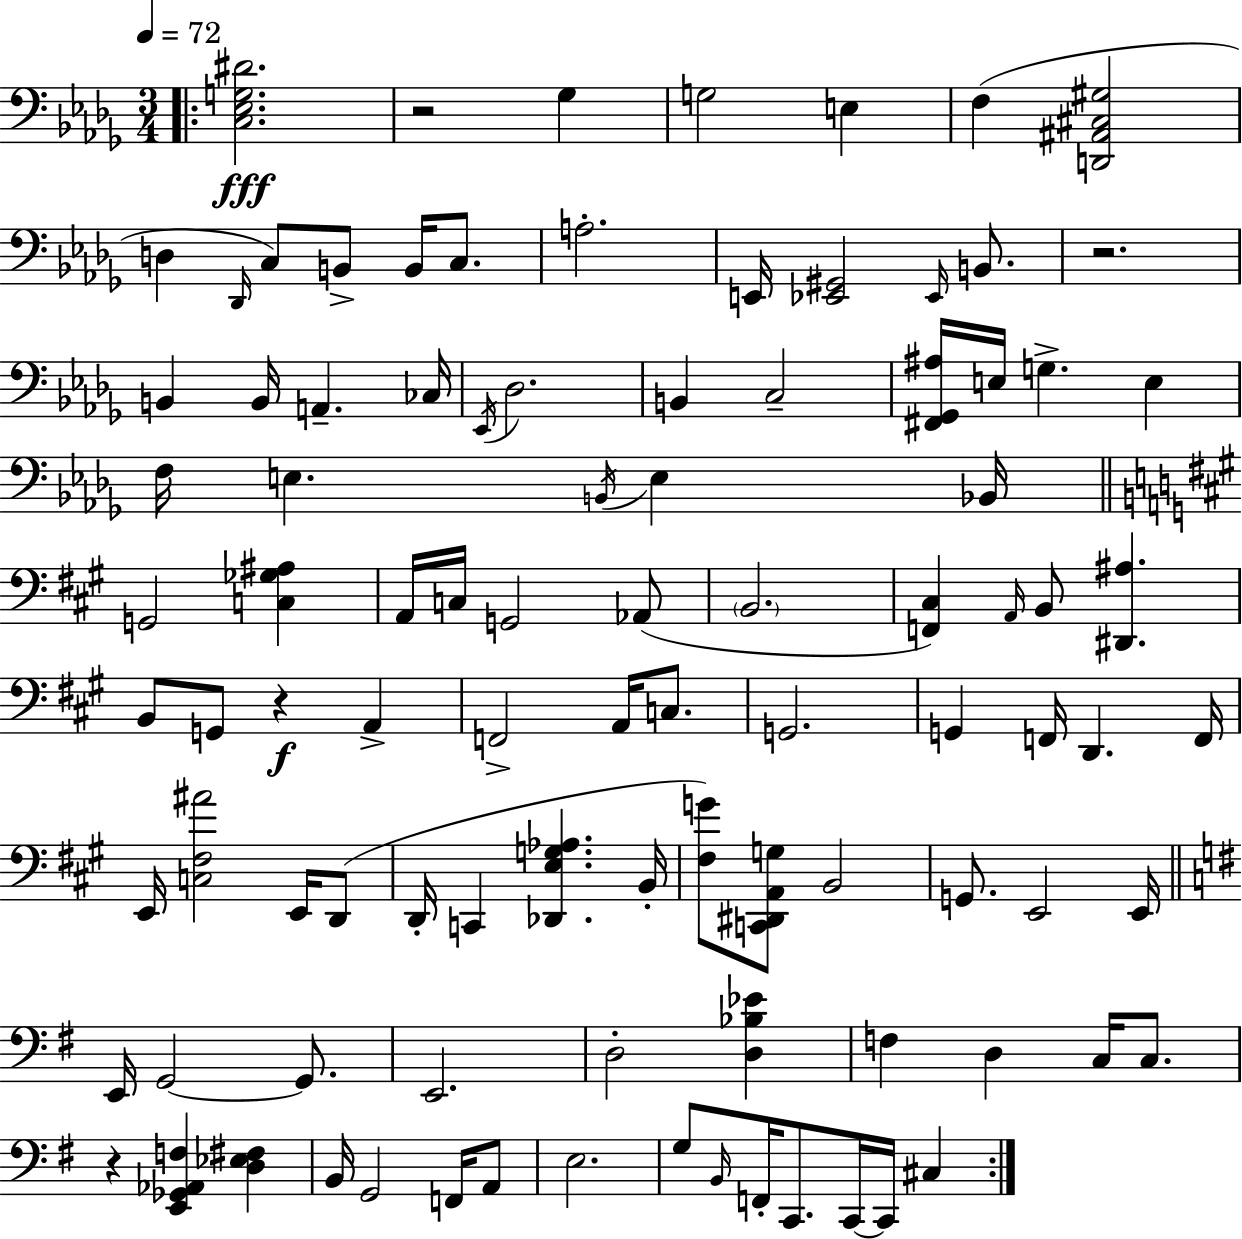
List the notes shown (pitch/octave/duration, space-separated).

[C3,Eb3,G3,D#4]/h. R/h Gb3/q G3/h E3/q F3/q [D2,A#2,C#3,G#3]/h D3/q {Db2/s} C3/e B2/e B2/s C3/e. A3/h. E2/s [Eb2,G#2]/h {Eb2/s} B2/e. R/h. B2/q B2/s A2/q. Cb3/s {Eb2/s} Db3/h. B2/q C3/h [F#2,Gb2,A#3]/s E3/s G3/q. E3/q F3/s E3/q. {B2/s} E3/q Bb2/s G2/h [C3,Gb3,A#3]/q A2/s C3/s G2/h Ab2/e B2/h. [F2,C#3]/q {A2/s} B2/e [D#2,A#3]/q. B2/e G2/e R/q A2/q F2/h A2/s C3/e. G2/h. G2/q F2/s D2/q. F2/s E2/s [C3,F#3,A#4]/h E2/s D2/e D2/s C2/q [Db2,E3,G3,Ab3]/q. B2/s [F#3,G4]/e [C2,D#2,A2,G3]/e B2/h G2/e. E2/h E2/s E2/s G2/h G2/e. E2/h. D3/h [D3,Bb3,Eb4]/q F3/q D3/q C3/s C3/e. R/q [E2,Gb2,Ab2,F3]/q [D3,Eb3,F#3]/q B2/s G2/h F2/s A2/e E3/h. G3/e {B2/s} F2/s C2/e. C2/s C2/s C#3/q